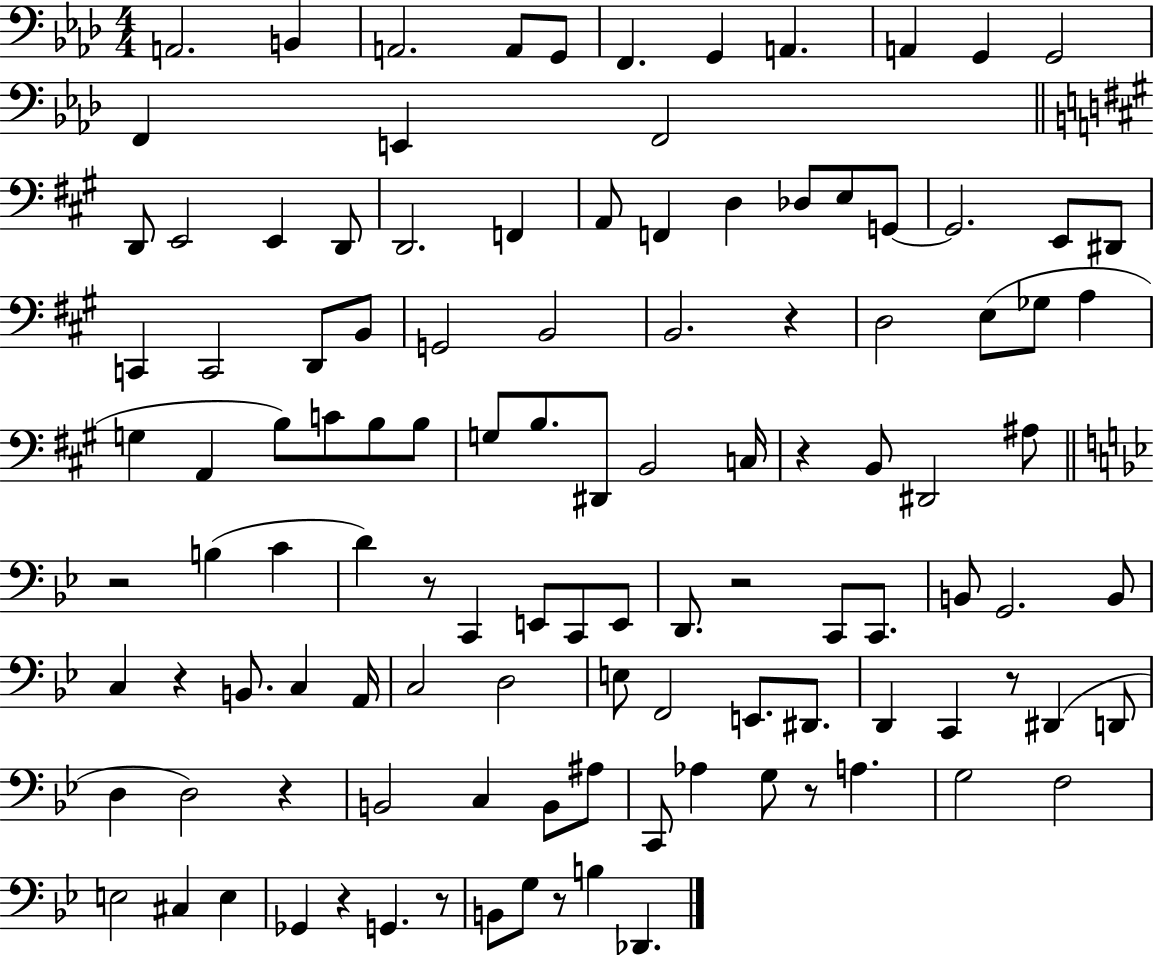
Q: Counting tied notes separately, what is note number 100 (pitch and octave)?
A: G3